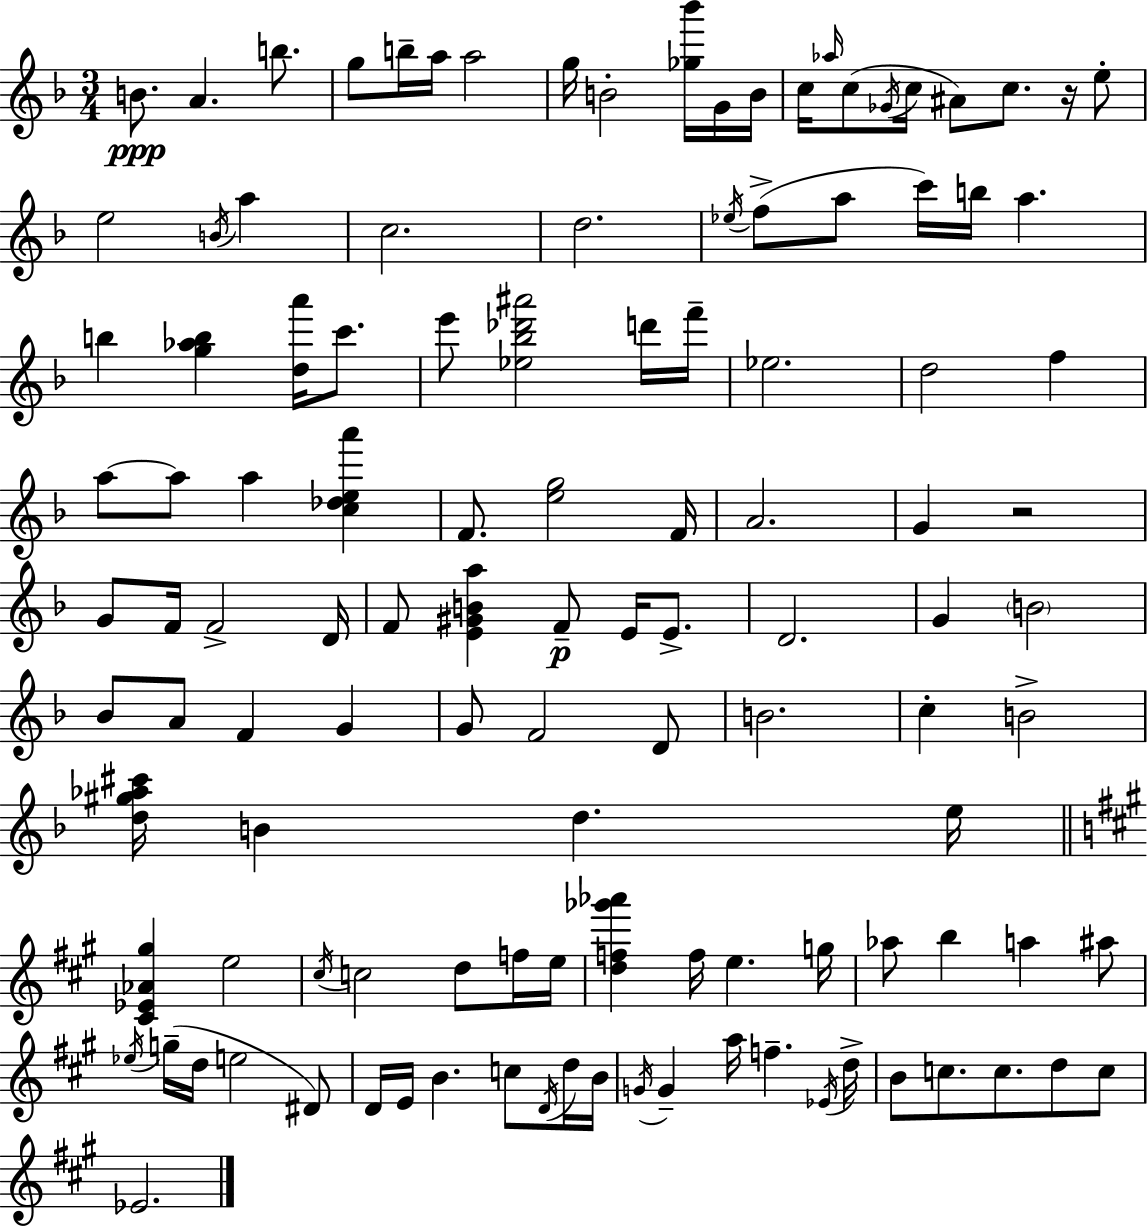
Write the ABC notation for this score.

X:1
T:
M:3/4
L:1/8
K:F
!ppp!=B3/2 A3 =b3/2 | g !tenuto!=b/2 a/2 a4 | g/2 .=B4 [_g_b']/2 =G/2 =B/2 | c/2 {_a/2} (c {/_G/2} c/2 ^A) c3/2 z/2 .e |
e4 {/=B/2} a2 | c6 | d6 | {/_e/2} (!accent!f a c'/2) =b/2 a3 |
=b2 [g_a=b]2 [d=a']/2 c'3/2 | e' [_eb_d'^a']4 =d'/2 !tenuto!f'/2 | _e6 | d4 f2 |
a- a a2 [c_dea']2 | F3/2 [eg]4 F/2 | A6 | G2 z4 |
G F/2 !accent!F4 D/2 | F [E^G=Ba]2 !p!!tenuto!F E/2 !accent!E3/2 | D6 | G2 =B4 |
B A F2 G2 | G F4 D | =B6 | .c2 !accent!=B4 |
[d^g_a^c']/2 =B2 d3 e/2 ||
K:A
[C_E_Ag]2 =e4 | {/c/2} =c4 d =f/2 e/2 | [d=f_g'_a']2 =f/2 e3 =g/2 | _a b2 =a2 ^a |
{/_e/2} (!tenuto!=g/2 d/2 =e4 ^D) | D/2 E/2 B3 =c {/D/2} d/2 B/2 | {/=G/2} !tenuto!=G2 a/2 !tenuto!=f3 {/_E/2} !accent!d/2 | B =c3/2 =c3/2 d =c |
_E6 |]